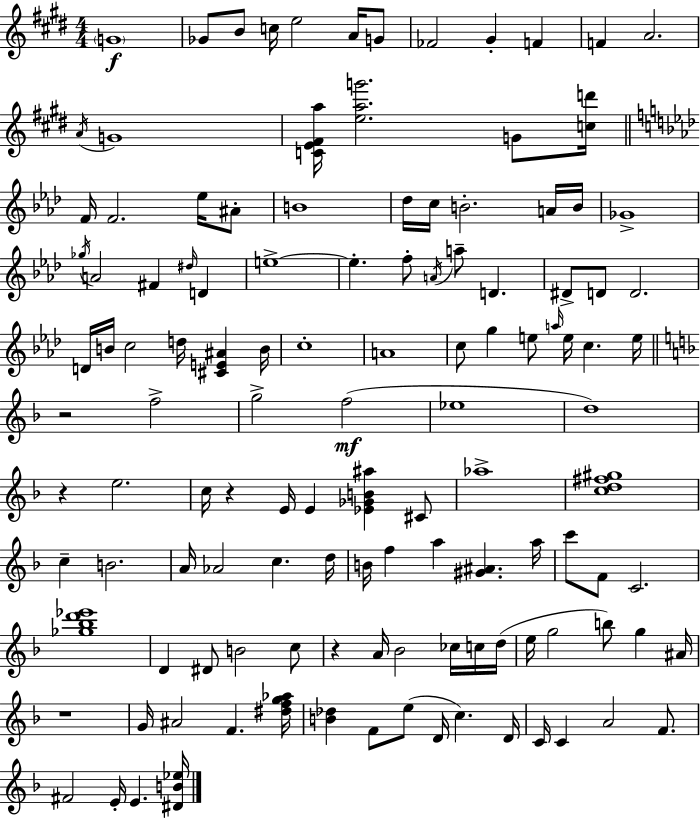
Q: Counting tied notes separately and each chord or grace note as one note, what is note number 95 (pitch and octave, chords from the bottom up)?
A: D5